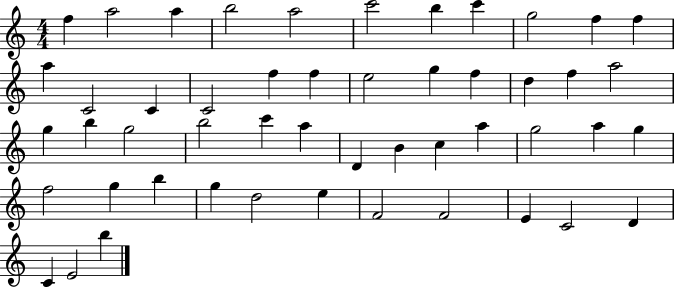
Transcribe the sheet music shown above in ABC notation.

X:1
T:
M:4/4
L:1/8
K:C
f2 a4 a2 | b4 a4 | c'4 b2 c'2 | g4 f2 f2 |
a2 C4 C2 | C4 f2 f2 | e4 g2 f2 | d2 f2 a4 |
g2 b2 g4 | b4 c'2 a2 | D2 B2 c2 a2 | g4 a2 g2 |
f4 g2 b2 | g2 d4 e2 | F4 F4 | E2 C4 D2 |
C2 E4 b2 |]